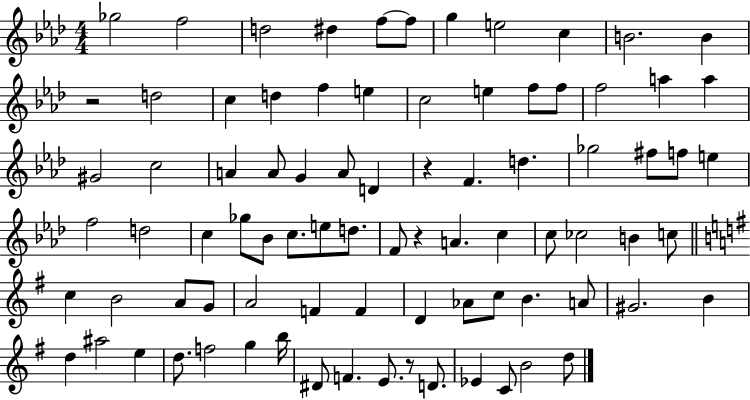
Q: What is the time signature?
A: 4/4